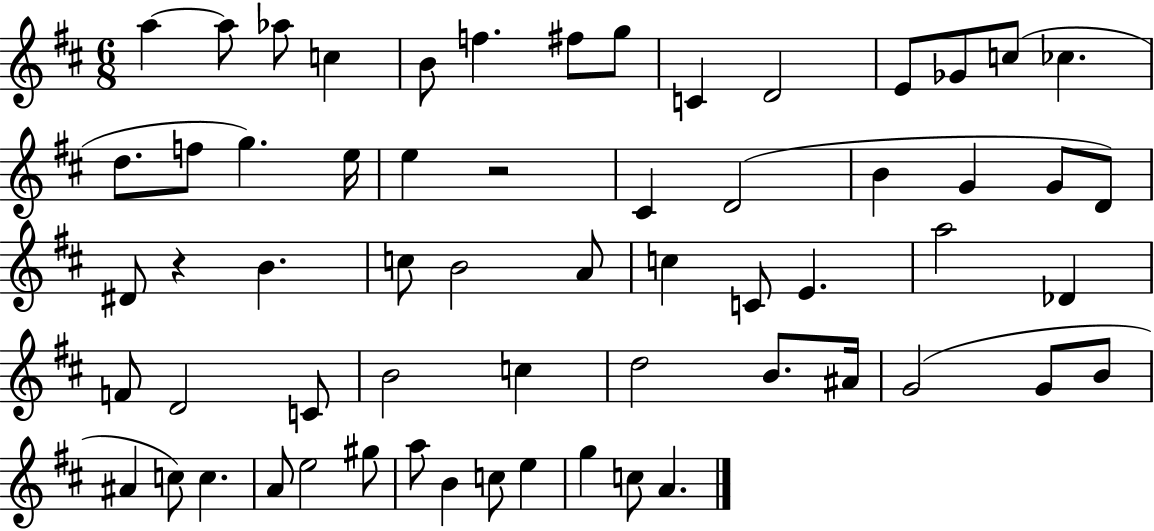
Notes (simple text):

A5/q A5/e Ab5/e C5/q B4/e F5/q. F#5/e G5/e C4/q D4/h E4/e Gb4/e C5/e Cb5/q. D5/e. F5/e G5/q. E5/s E5/q R/h C#4/q D4/h B4/q G4/q G4/e D4/e D#4/e R/q B4/q. C5/e B4/h A4/e C5/q C4/e E4/q. A5/h Db4/q F4/e D4/h C4/e B4/h C5/q D5/h B4/e. A#4/s G4/h G4/e B4/e A#4/q C5/e C5/q. A4/e E5/h G#5/e A5/e B4/q C5/e E5/q G5/q C5/e A4/q.